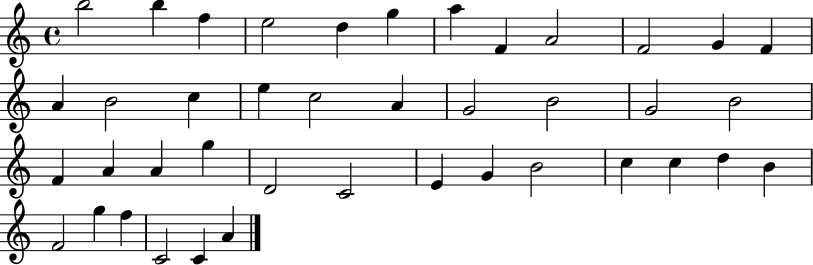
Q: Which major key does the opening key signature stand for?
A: C major